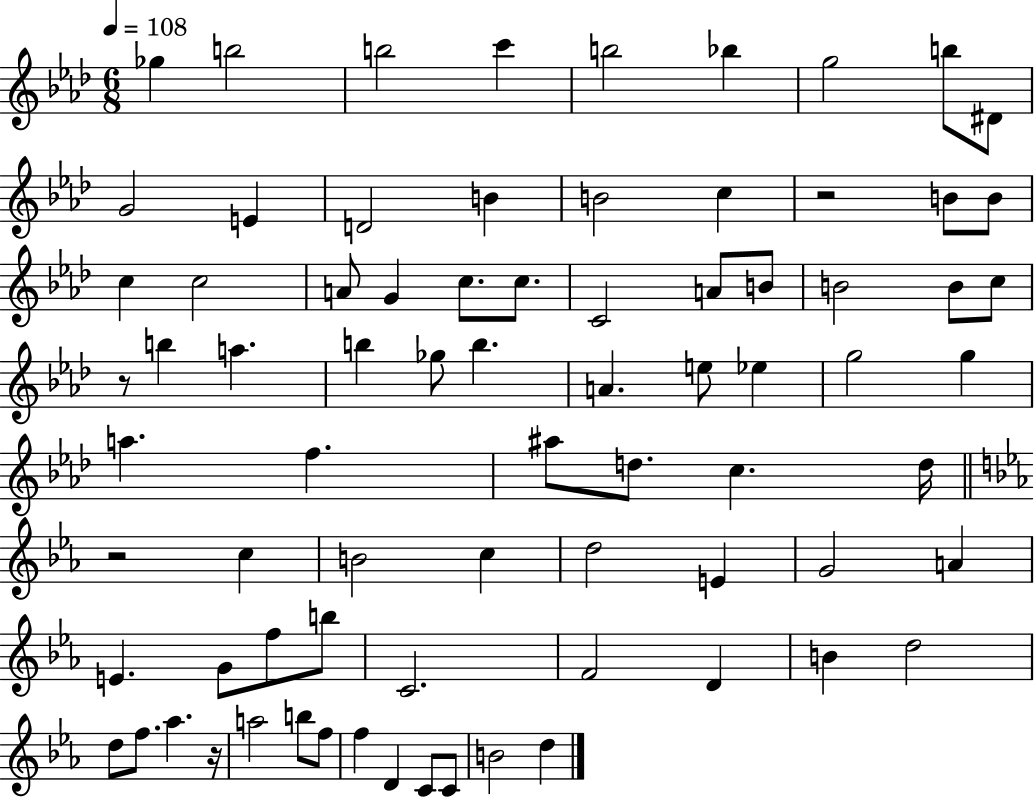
X:1
T:
M:6/8
L:1/8
Q:1/4=108
K:Ab
_g2 =b4 | =b4 c'2 | =b4 _b2 | g4 =b ^D |
G4 =E2 | =D4 =B2 | =B4 c2 | z4 =B =B |
c2 c4 | =A G2 c3/2 c3/2 | C4 =A =B | =B4 =B c |
z =b2 =a3 | =b2 _g =b3 | =A3 =e _e2 | g4 g2 |
=a3 f3 | ^a =d3/2 c3 =d/2 ||
K:Eb
z4 c2 | =B4 c2 | d4 =E2 | G4 =A2 |
=E3 G f =b | C6 | F4 D2 | =B2 d4 |
d f3/2 a3 z/2 | =a4 =b f | f2 D2 C C | =B4 d2 |]